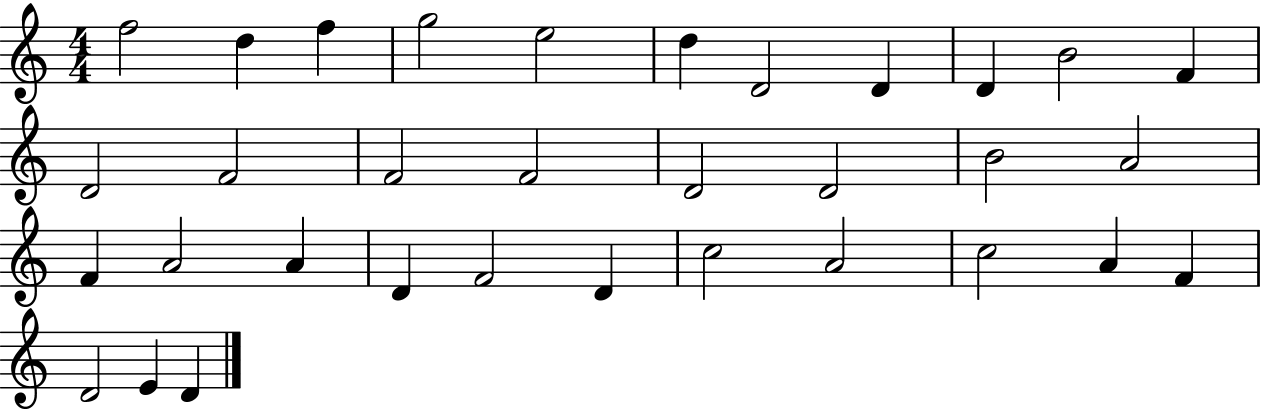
F5/h D5/q F5/q G5/h E5/h D5/q D4/h D4/q D4/q B4/h F4/q D4/h F4/h F4/h F4/h D4/h D4/h B4/h A4/h F4/q A4/h A4/q D4/q F4/h D4/q C5/h A4/h C5/h A4/q F4/q D4/h E4/q D4/q